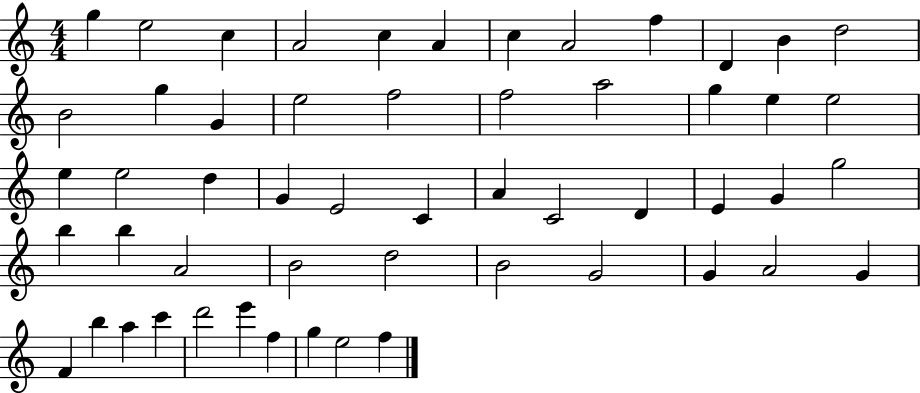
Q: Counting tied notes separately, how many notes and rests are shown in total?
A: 54